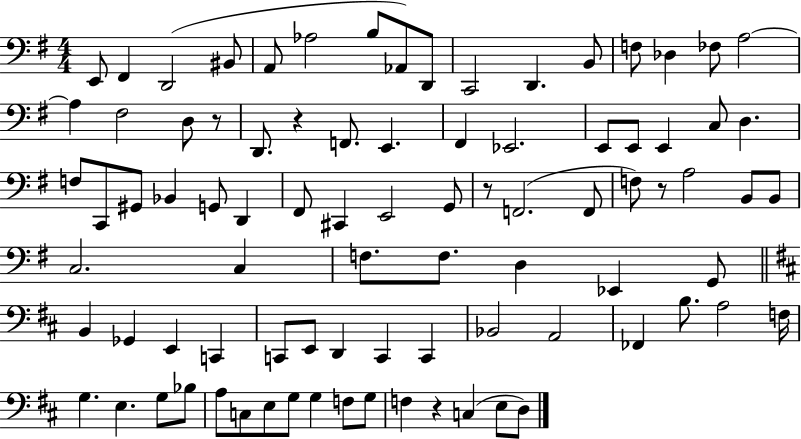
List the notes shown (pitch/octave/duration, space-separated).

E2/e F#2/q D2/h B#2/e A2/e Ab3/h B3/e Ab2/e D2/e C2/h D2/q. B2/e F3/e Db3/q Fb3/e A3/h A3/q F#3/h D3/e R/e D2/e. R/q F2/e. E2/q. F#2/q Eb2/h. E2/e E2/e E2/q C3/e D3/q. F3/e C2/e G#2/e Bb2/q G2/e D2/q F#2/e C#2/q E2/h G2/e R/e F2/h. F2/e F3/e R/e A3/h B2/e B2/e C3/h. C3/q F3/e. F3/e. D3/q Eb2/q G2/e B2/q Gb2/q E2/q C2/q C2/e E2/e D2/q C2/q C2/q Bb2/h A2/h Fb2/q B3/e. A3/h F3/s G3/q. E3/q. G3/e Bb3/e A3/e C3/e E3/e G3/e G3/q F3/e G3/e F3/q R/q C3/q E3/e D3/e